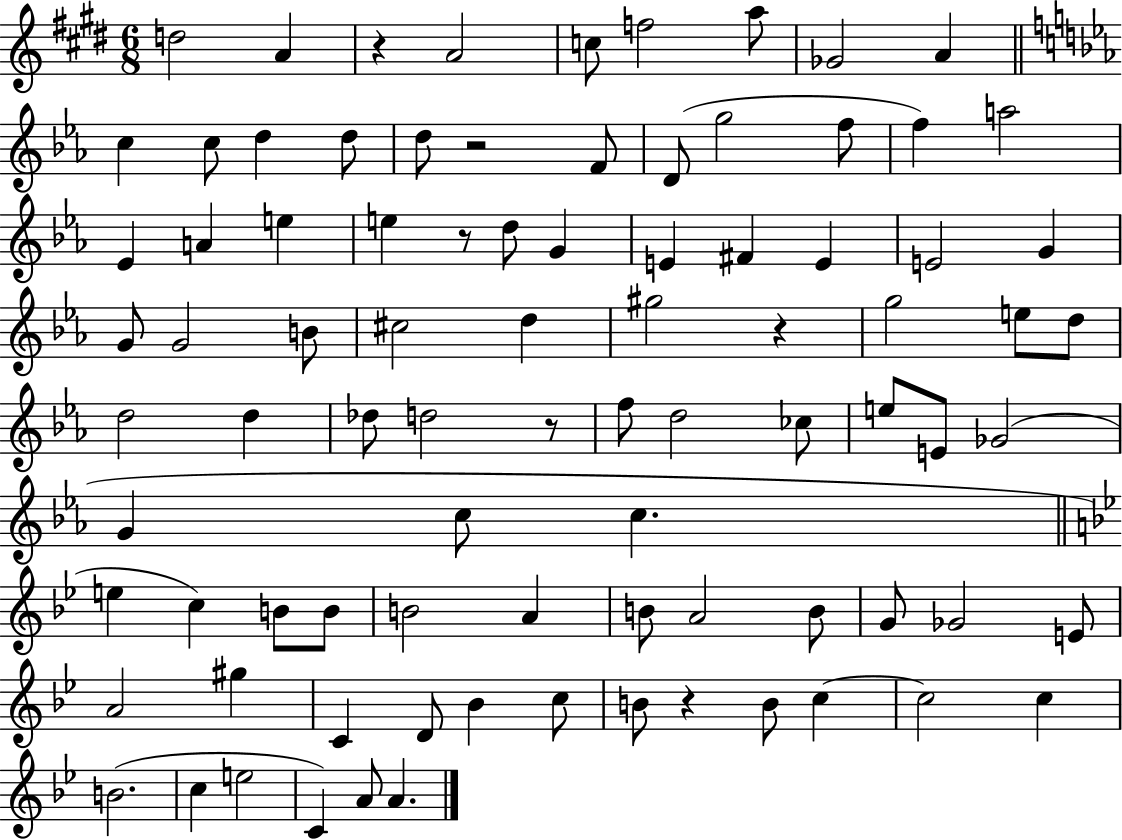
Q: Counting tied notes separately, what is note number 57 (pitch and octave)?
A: B4